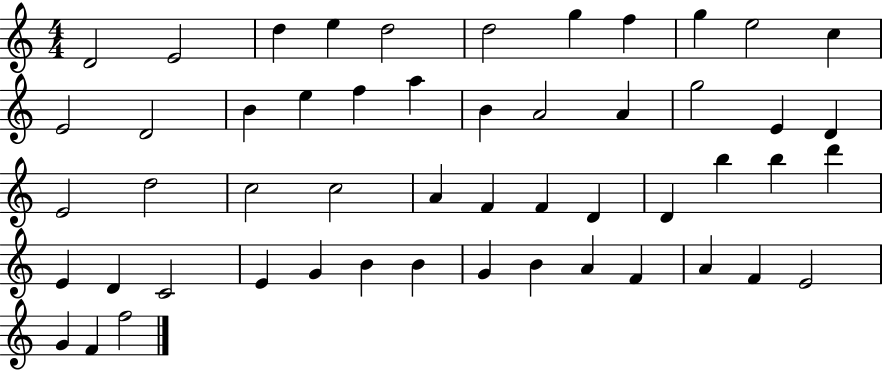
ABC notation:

X:1
T:
M:4/4
L:1/8
K:C
D4 E4 | d2 e2 d4 | d4 g2 f2 | g2 e4 c2 |
E4 D4 | B2 e2 f2 a2 | B2 A4 A2 | g4 E2 D2 |
E4 d4 | c4 c4 | A2 F2 F2 D2 | D2 b2 b2 d'2 |
E2 D2 C4 | E2 G2 B2 B2 | G2 B2 A2 F2 | A2 F2 E4 |
G2 F2 f4 |]